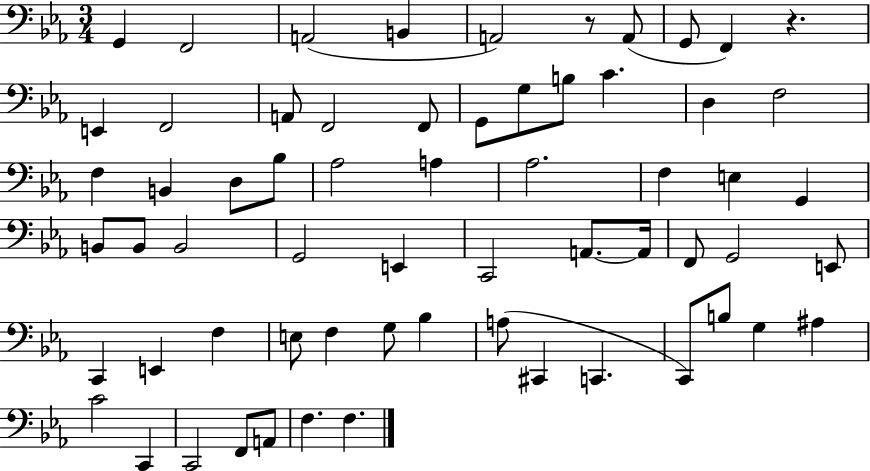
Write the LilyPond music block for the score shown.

{
  \clef bass
  \numericTimeSignature
  \time 3/4
  \key ees \major
  g,4 f,2 | a,2( b,4 | a,2) r8 a,8( | g,8 f,4) r4. | \break e,4 f,2 | a,8 f,2 f,8 | g,8 g8 b8 c'4. | d4 f2 | \break f4 b,4 d8 bes8 | aes2 a4 | aes2. | f4 e4 g,4 | \break b,8 b,8 b,2 | g,2 e,4 | c,2 a,8.~ a,16 | f,8 g,2 e,8 | \break c,4 e,4 f4 | e8 f4 g8 bes4 | a8( cis,4 c,4. | c,8) b8 g4 ais4 | \break c'2 c,4 | c,2 f,8 a,8 | f4. f4. | \bar "|."
}